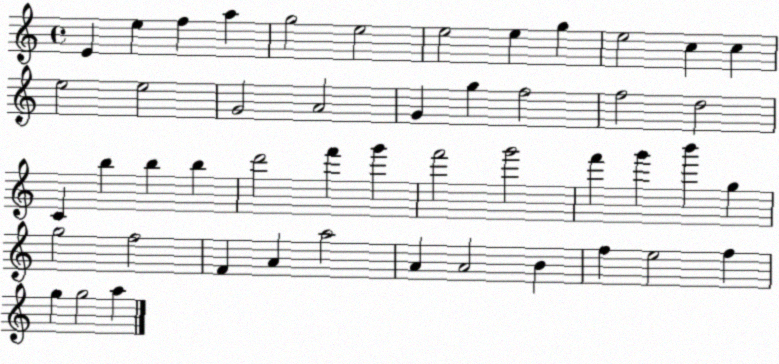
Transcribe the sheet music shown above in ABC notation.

X:1
T:
M:C
L:1/8
K:C
E2 e2 f2 a2 | g4 e4 | e4 e2 g2 | e4 c2 c2 |
e4 e4 | G4 A4 | G2 g2 f4 | f4 d4 |
C2 b2 b2 b2 | d'4 f'2 g'2 | f'4 g'4 | f'2 g'2 b'2 g2 |
g4 f4 | F2 A2 a4 | A2 A4 B2 | f2 e4 f2 |
g2 g4 a2 |]